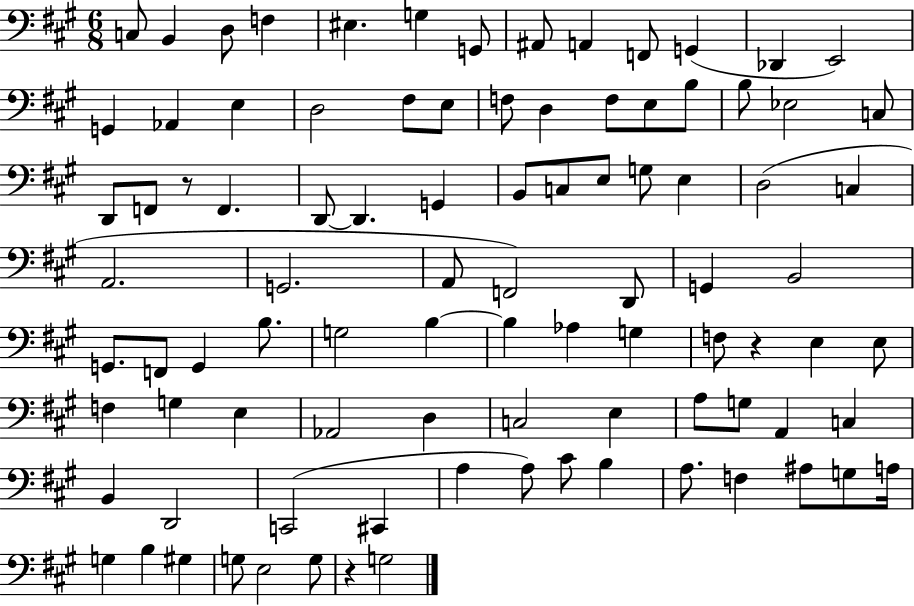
C3/e B2/q D3/e F3/q E#3/q. G3/q G2/e A#2/e A2/q F2/e G2/q Db2/q E2/h G2/q Ab2/q E3/q D3/h F#3/e E3/e F3/e D3/q F3/e E3/e B3/e B3/e Eb3/h C3/e D2/e F2/e R/e F2/q. D2/e D2/q. G2/q B2/e C3/e E3/e G3/e E3/q D3/h C3/q A2/h. G2/h. A2/e F2/h D2/e G2/q B2/h G2/e. F2/e G2/q B3/e. G3/h B3/q B3/q Ab3/q G3/q F3/e R/q E3/q E3/e F3/q G3/q E3/q Ab2/h D3/q C3/h E3/q A3/e G3/e A2/q C3/q B2/q D2/h C2/h C#2/q A3/q A3/e C#4/e B3/q A3/e. F3/q A#3/e G3/e A3/s G3/q B3/q G#3/q G3/e E3/h G3/e R/q G3/h